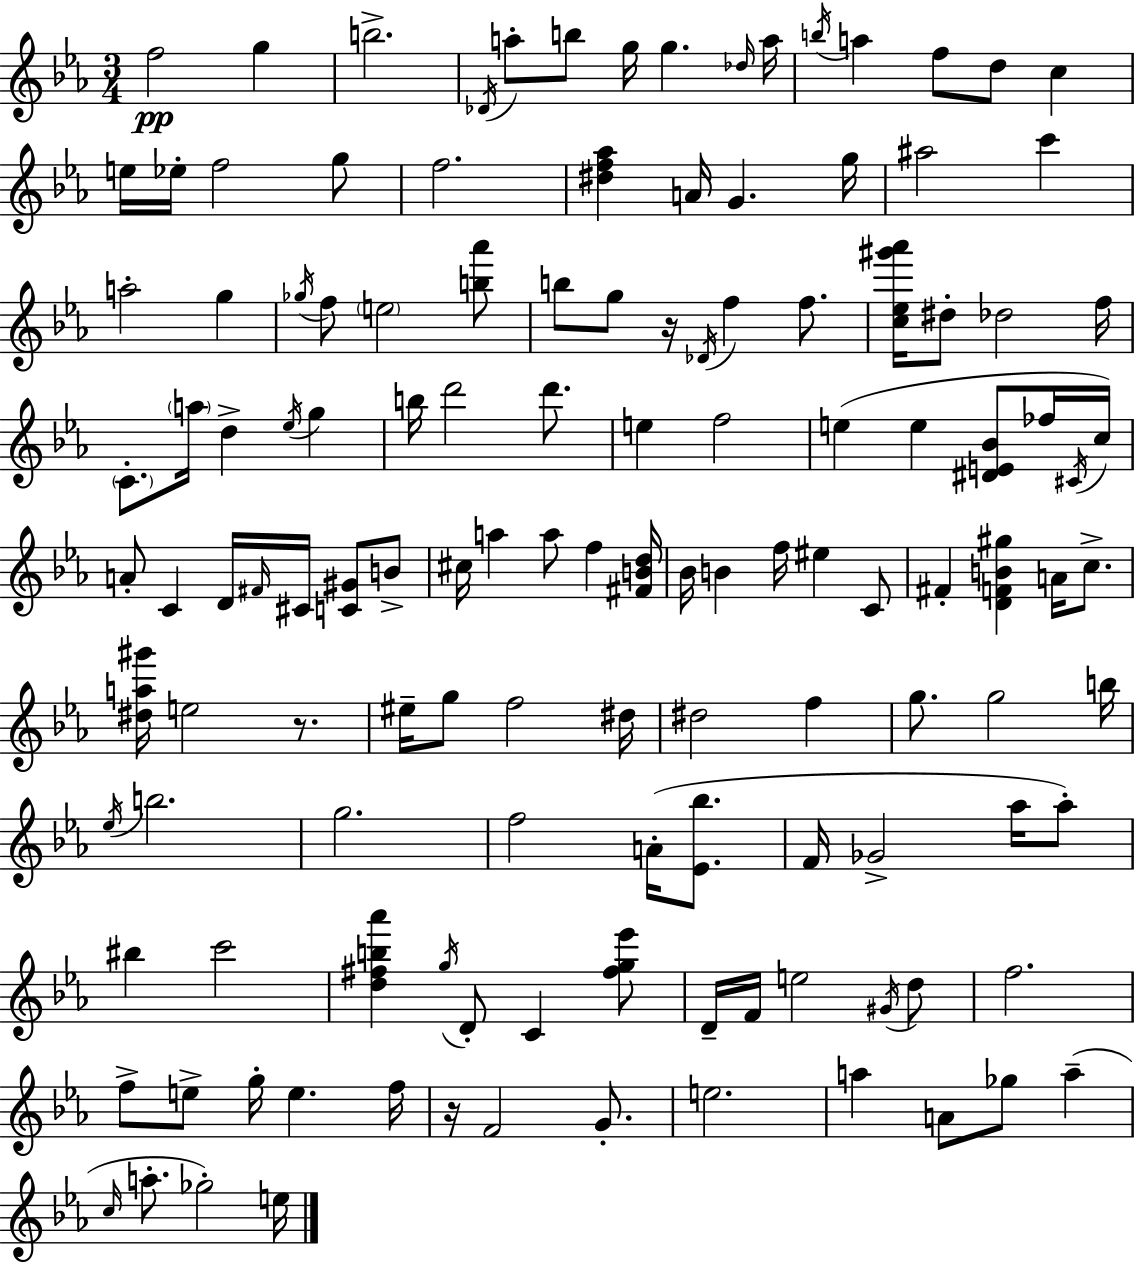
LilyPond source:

{
  \clef treble
  \numericTimeSignature
  \time 3/4
  \key c \minor
  f''2\pp g''4 | b''2.-> | \acciaccatura { des'16 } a''8-. b''8 g''16 g''4. \grace { des''16 } a''16 | \acciaccatura { b''16 } a''4 f''8 d''8 c''4 | \break e''16 ees''16-. f''2 g''8 | f''2. | <dis'' f'' aes''>4 a'16 g'4. g''16 | ais''2 c'''4 | \break a''2-. g''4 | \acciaccatura { ges''16 } f''8 \parenthesize e''2 <b'' aes'''>8 | b''8 g''8 r16 \acciaccatura { des'16 } f''4 f''8. | <c'' ees'' gis''' aes'''>16 dis''8-. des''2 f''16 | \break \parenthesize c'8.-. \parenthesize a''16 d''4-> \acciaccatura { ees''16 } g''4 | b''16 d'''2 d'''8. | e''4 f''2 | e''4( e''4 <dis' e' bes'>8 fes''16 \acciaccatura { cis'16 } c''16) | \break a'8-. c'4 d'16 \grace { fis'16 } cis'16 <c' gis'>8 b'8-> | cis''16 a''4 a''8 f''4 <fis' b' d''>16 | bes'16 b'4 f''16 eis''4 c'8 | fis'4-. <d' f' b' gis''>4 a'16 c''8.-> | \break <dis'' a'' gis'''>16 e''2 r8. | eis''16-- g''8 f''2 dis''16 | dis''2 f''4 | g''8. g''2 b''16 | \break \acciaccatura { ees''16 } b''2. | g''2. | f''2 a'16-.( <ees' bes''>8. | f'16 ges'2-> aes''16 aes''8-.) | \break bis''4 c'''2 | <d'' fis'' b'' aes'''>4 \acciaccatura { g''16 } d'8-. c'4 <fis'' g'' ees'''>8 | d'16-- f'16 e''2 \acciaccatura { gis'16 } d''8 | f''2. | \break f''8-> e''8-> g''16-. e''4. f''16 | r16 f'2 g'8.-. | e''2. | a''4 a'8 ges''8 a''4--( | \break \grace { c''16 } a''8.-. ges''2-.) e''16 | \bar "|."
}